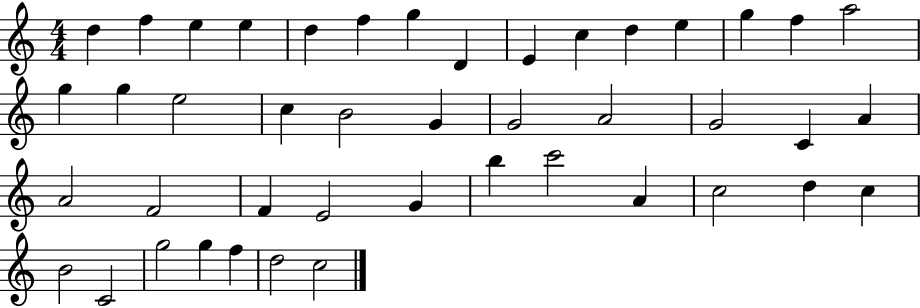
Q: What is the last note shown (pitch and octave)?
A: C5